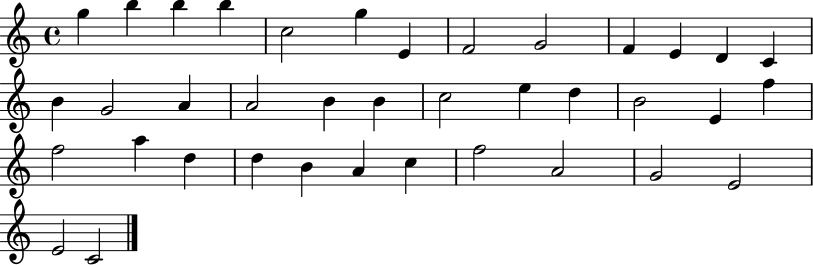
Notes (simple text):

G5/q B5/q B5/q B5/q C5/h G5/q E4/q F4/h G4/h F4/q E4/q D4/q C4/q B4/q G4/h A4/q A4/h B4/q B4/q C5/h E5/q D5/q B4/h E4/q F5/q F5/h A5/q D5/q D5/q B4/q A4/q C5/q F5/h A4/h G4/h E4/h E4/h C4/h